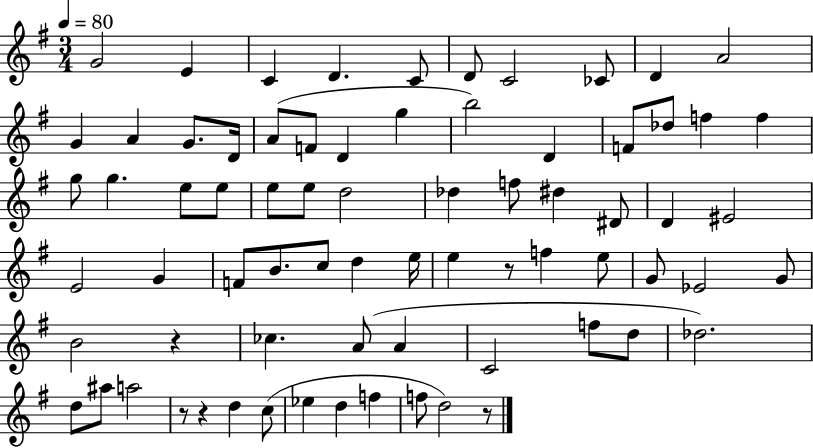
{
  \clef treble
  \numericTimeSignature
  \time 3/4
  \key g \major
  \tempo 4 = 80
  g'2 e'4 | c'4 d'4. c'8 | d'8 c'2 ces'8 | d'4 a'2 | \break g'4 a'4 g'8. d'16 | a'8( f'8 d'4 g''4 | b''2) d'4 | f'8 des''8 f''4 f''4 | \break g''8 g''4. e''8 e''8 | e''8 e''8 d''2 | des''4 f''8 dis''4 dis'8 | d'4 eis'2 | \break e'2 g'4 | f'8 b'8. c''8 d''4 e''16 | e''4 r8 f''4 e''8 | g'8 ees'2 g'8 | \break b'2 r4 | ces''4. a'8( a'4 | c'2 f''8 d''8 | des''2.) | \break d''8 ais''8 a''2 | r8 r4 d''4 c''8( | ees''4 d''4 f''4 | f''8 d''2) r8 | \break \bar "|."
}